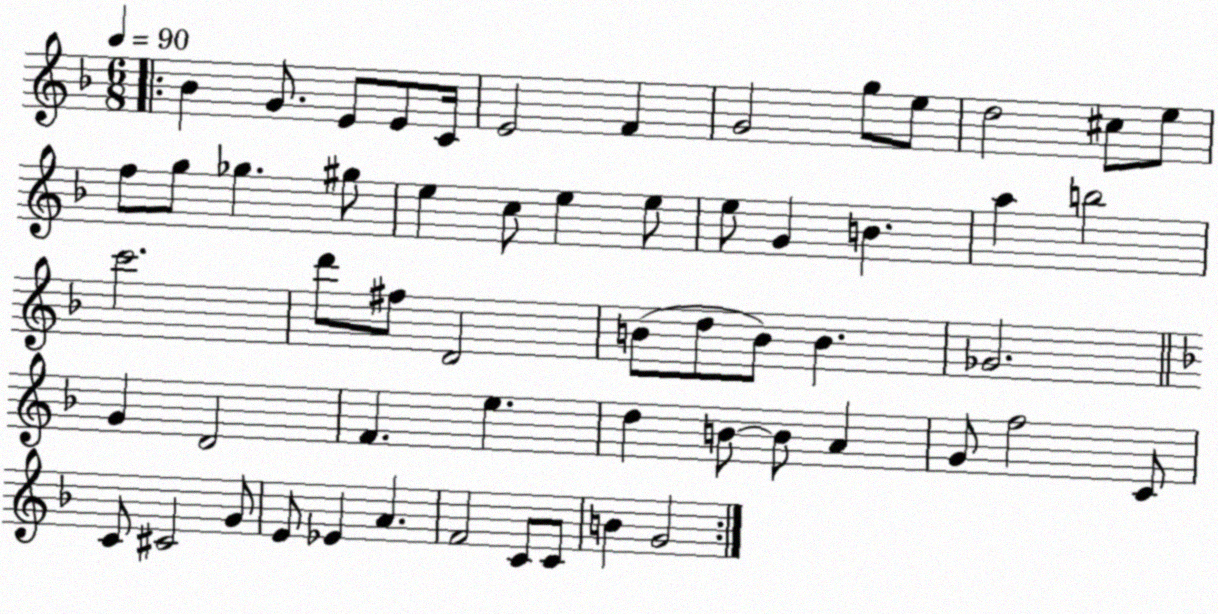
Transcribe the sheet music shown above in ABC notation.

X:1
T:
M:6/8
L:1/8
Q:1/4=90
K:F
|: B2 G3/2 E E C/2 | E4 F2 | G4 g e | d4 ^c e |
f g _g3 ^g | e2 c e2 e | e G2 =B3 | a2 =b4 |
c'6 | d' ^f D4 | (=B d =B) =B3 | _G6 ||
K:F
G2 D4 | F3 e3 | d2 =B- =B A2 | G f4 C |
C ^C4 G | E _E2 A3 | F4 C C | =B2 G4 :|